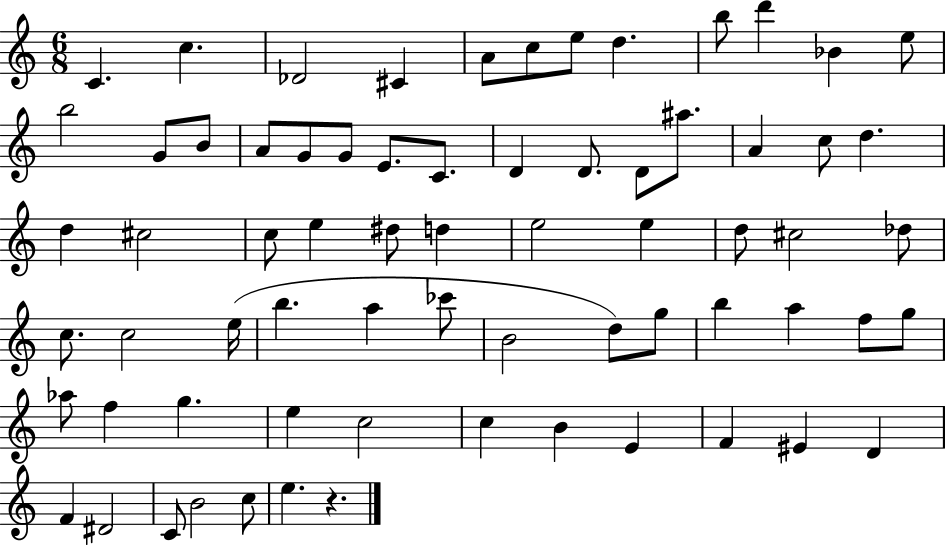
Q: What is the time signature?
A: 6/8